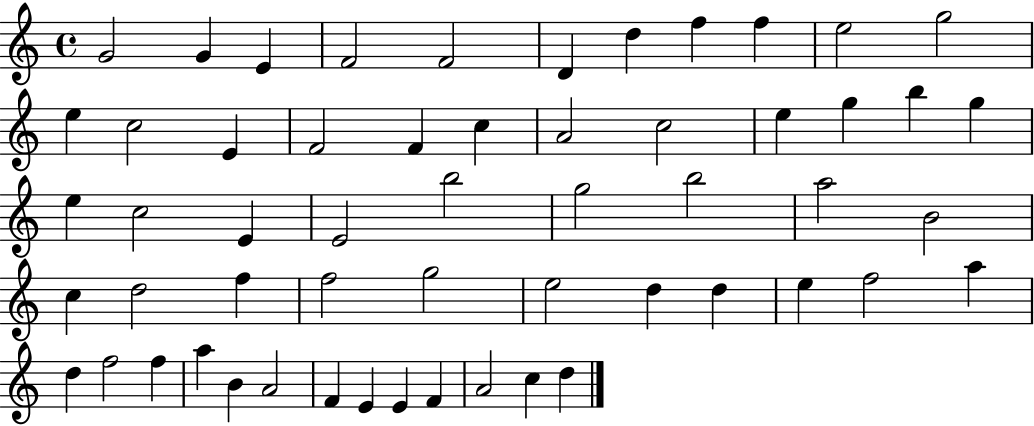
{
  \clef treble
  \time 4/4
  \defaultTimeSignature
  \key c \major
  g'2 g'4 e'4 | f'2 f'2 | d'4 d''4 f''4 f''4 | e''2 g''2 | \break e''4 c''2 e'4 | f'2 f'4 c''4 | a'2 c''2 | e''4 g''4 b''4 g''4 | \break e''4 c''2 e'4 | e'2 b''2 | g''2 b''2 | a''2 b'2 | \break c''4 d''2 f''4 | f''2 g''2 | e''2 d''4 d''4 | e''4 f''2 a''4 | \break d''4 f''2 f''4 | a''4 b'4 a'2 | f'4 e'4 e'4 f'4 | a'2 c''4 d''4 | \break \bar "|."
}